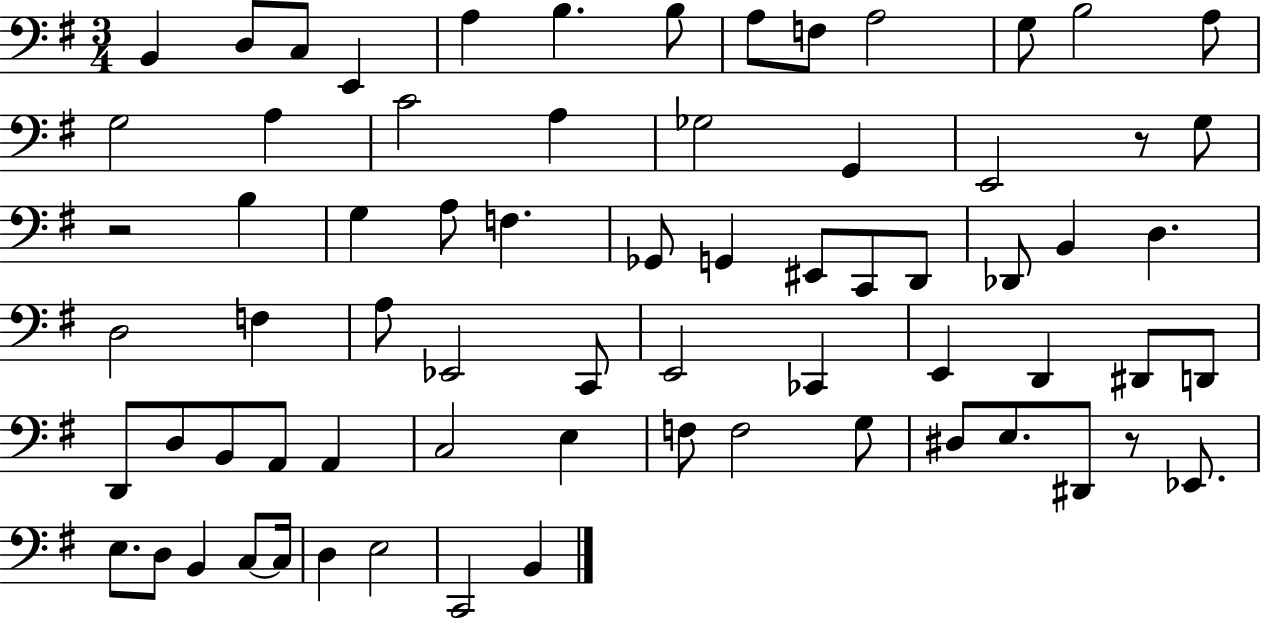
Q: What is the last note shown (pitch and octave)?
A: B2